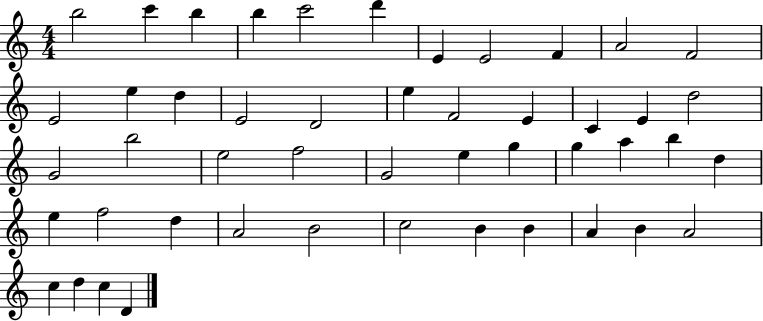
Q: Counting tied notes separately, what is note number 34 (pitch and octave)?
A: E5